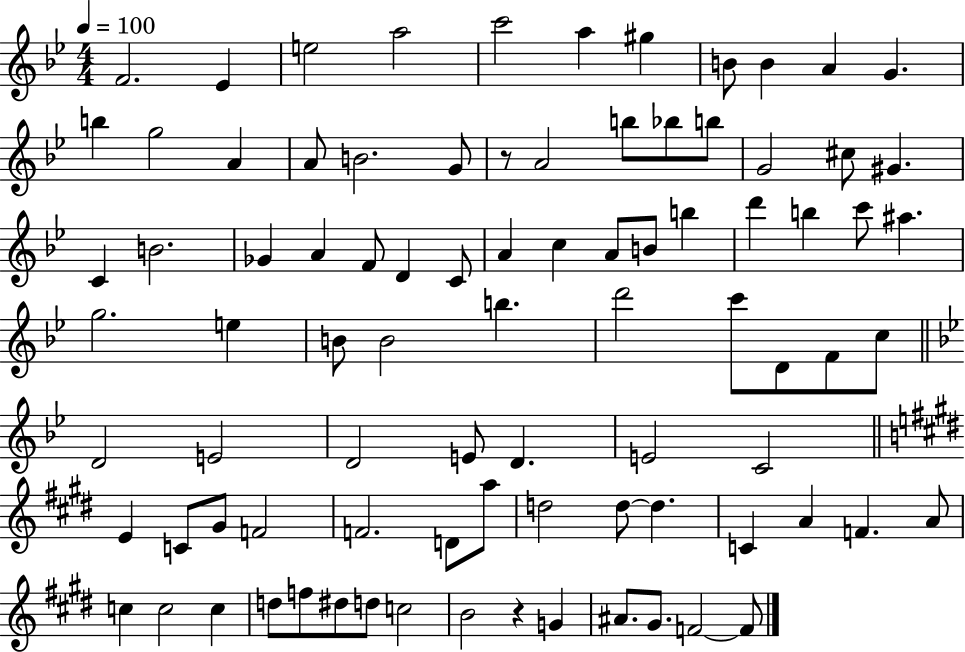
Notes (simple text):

F4/h. Eb4/q E5/h A5/h C6/h A5/q G#5/q B4/e B4/q A4/q G4/q. B5/q G5/h A4/q A4/e B4/h. G4/e R/e A4/h B5/e Bb5/e B5/e G4/h C#5/e G#4/q. C4/q B4/h. Gb4/q A4/q F4/e D4/q C4/e A4/q C5/q A4/e B4/e B5/q D6/q B5/q C6/e A#5/q. G5/h. E5/q B4/e B4/h B5/q. D6/h C6/e D4/e F4/e C5/e D4/h E4/h D4/h E4/e D4/q. E4/h C4/h E4/q C4/e G#4/e F4/h F4/h. D4/e A5/e D5/h D5/e D5/q. C4/q A4/q F4/q. A4/e C5/q C5/h C5/q D5/e F5/e D#5/e D5/e C5/h B4/h R/q G4/q A#4/e. G#4/e. F4/h F4/e